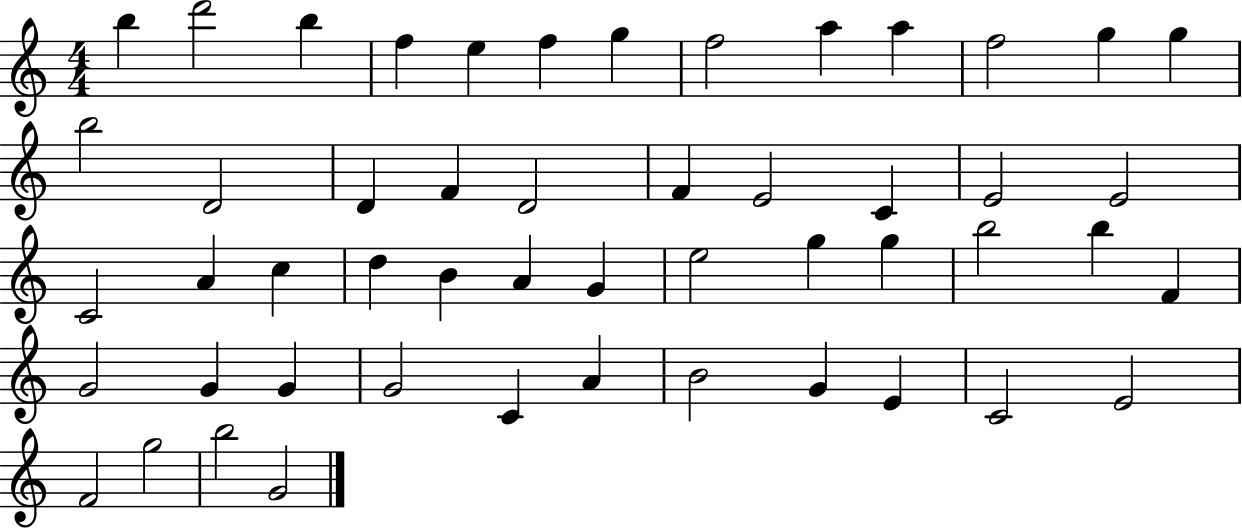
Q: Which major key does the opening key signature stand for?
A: C major